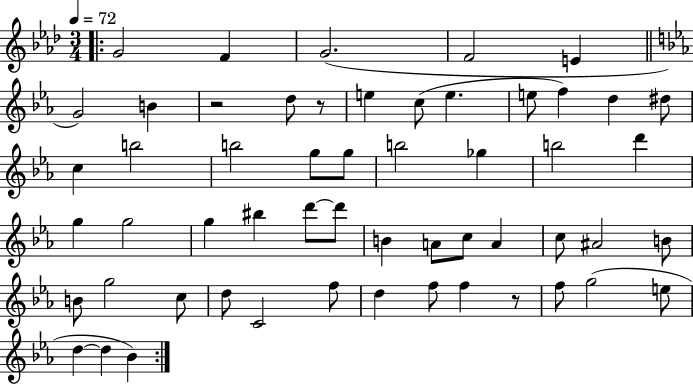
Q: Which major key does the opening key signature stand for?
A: Ab major